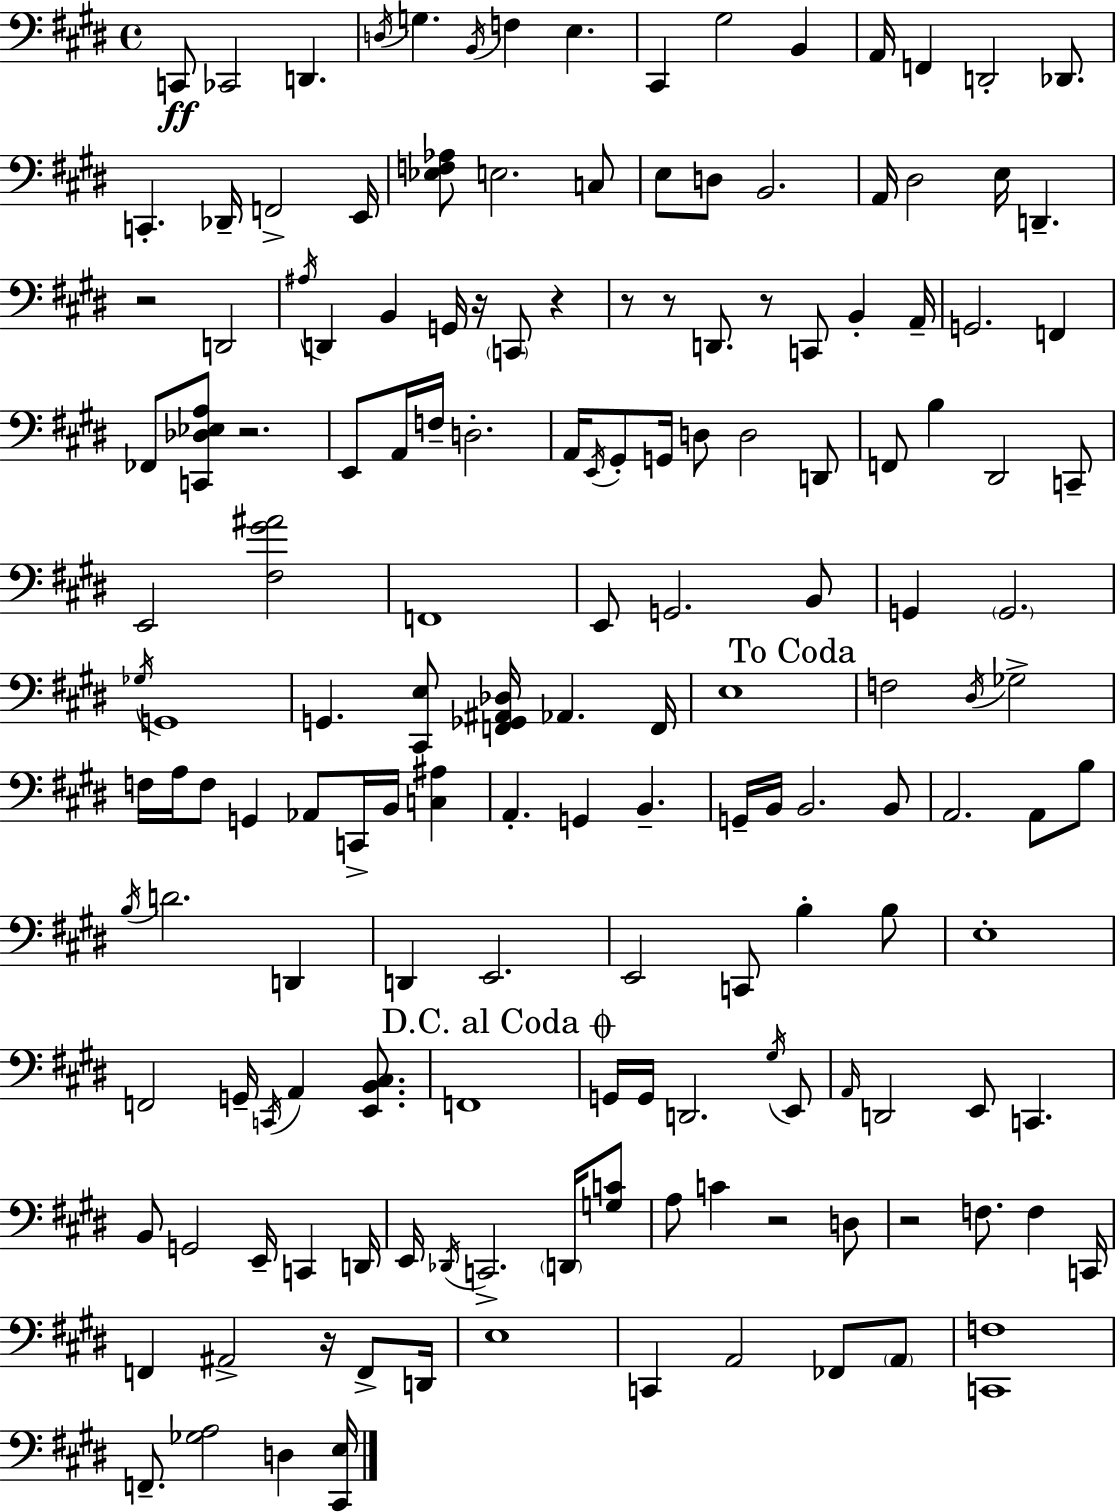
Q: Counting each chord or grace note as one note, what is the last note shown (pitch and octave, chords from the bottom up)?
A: [C#2,E3]